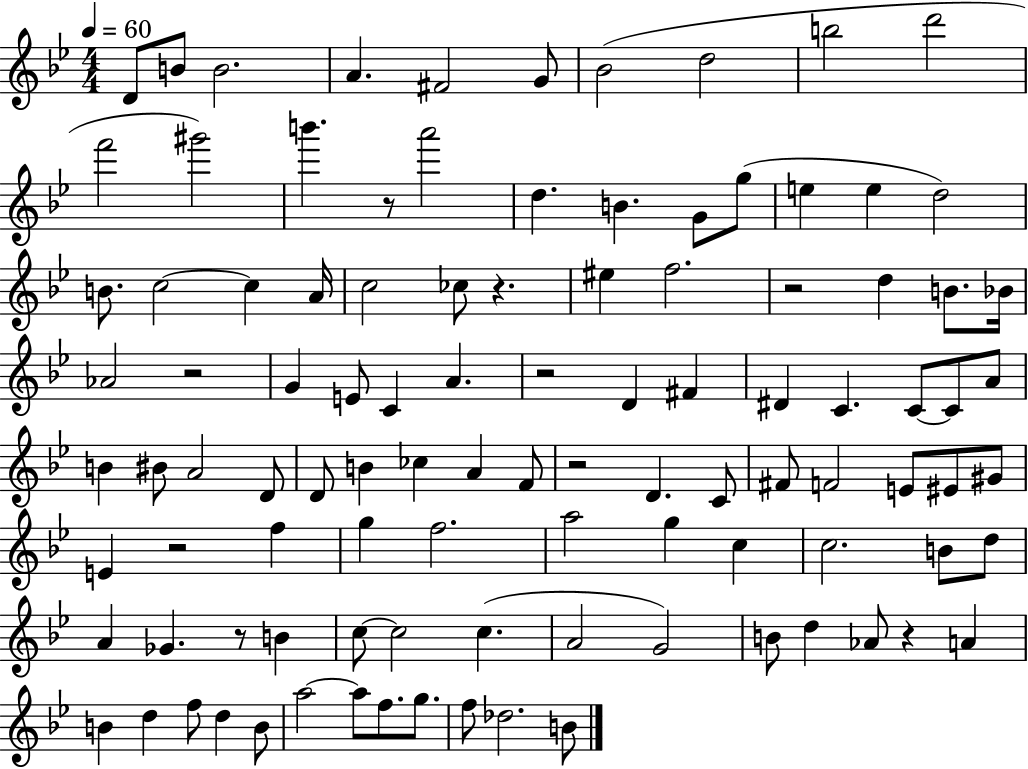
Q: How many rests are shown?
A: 9